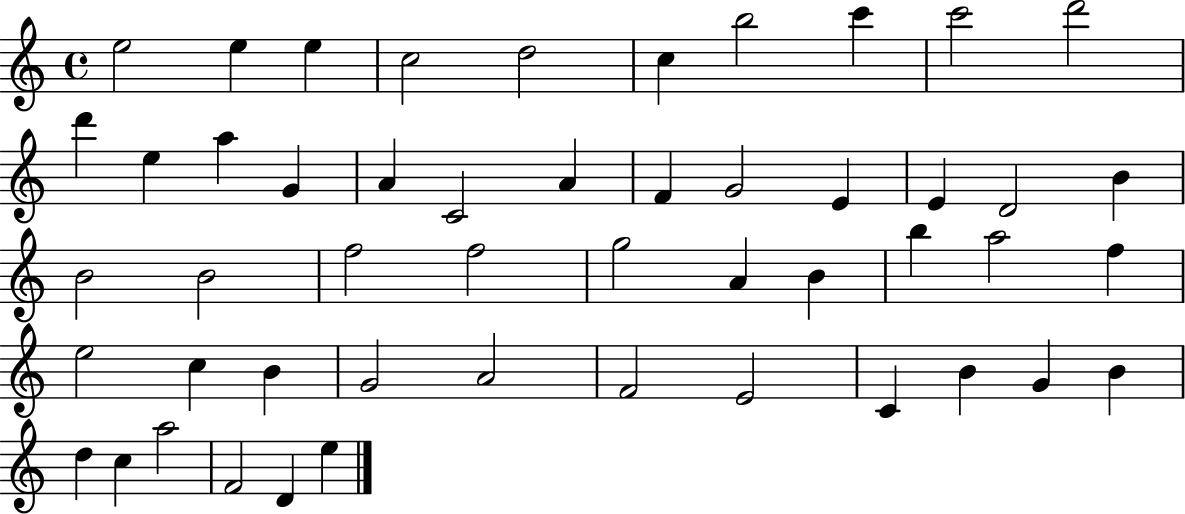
{
  \clef treble
  \time 4/4
  \defaultTimeSignature
  \key c \major
  e''2 e''4 e''4 | c''2 d''2 | c''4 b''2 c'''4 | c'''2 d'''2 | \break d'''4 e''4 a''4 g'4 | a'4 c'2 a'4 | f'4 g'2 e'4 | e'4 d'2 b'4 | \break b'2 b'2 | f''2 f''2 | g''2 a'4 b'4 | b''4 a''2 f''4 | \break e''2 c''4 b'4 | g'2 a'2 | f'2 e'2 | c'4 b'4 g'4 b'4 | \break d''4 c''4 a''2 | f'2 d'4 e''4 | \bar "|."
}